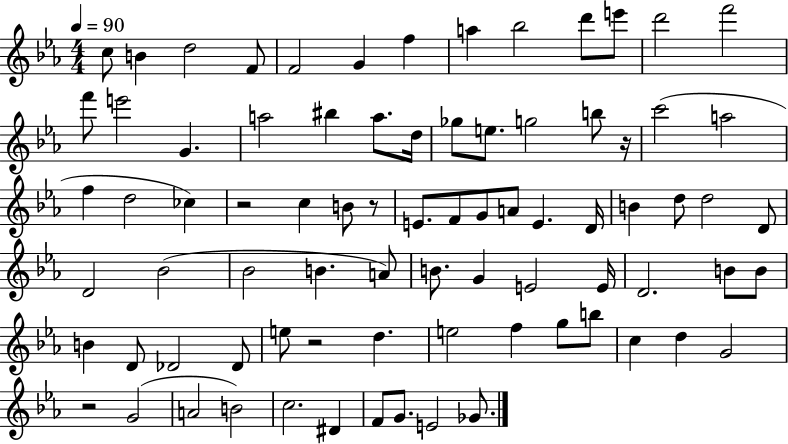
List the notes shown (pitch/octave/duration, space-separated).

C5/e B4/q D5/h F4/e F4/h G4/q F5/q A5/q Bb5/h D6/e E6/e D6/h F6/h F6/e E6/h G4/q. A5/h B#5/q A5/e. D5/s Gb5/e E5/e. G5/h B5/e R/s C6/h A5/h F5/q D5/h Cb5/q R/h C5/q B4/e R/e E4/e. F4/e G4/e A4/e E4/q. D4/s B4/q D5/e D5/h D4/e D4/h Bb4/h Bb4/h B4/q. A4/e B4/e. G4/q E4/h E4/s D4/h. B4/e B4/e B4/q D4/e Db4/h Db4/e E5/e R/h D5/q. E5/h F5/q G5/e B5/e C5/q D5/q G4/h R/h G4/h A4/h B4/h C5/h. D#4/q F4/e G4/e. E4/h Gb4/e.